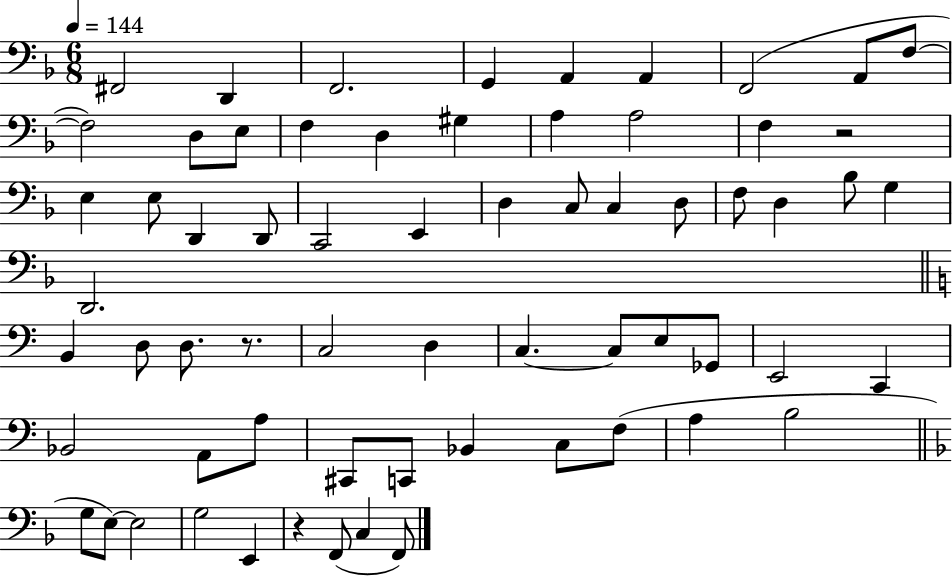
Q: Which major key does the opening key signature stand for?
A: F major